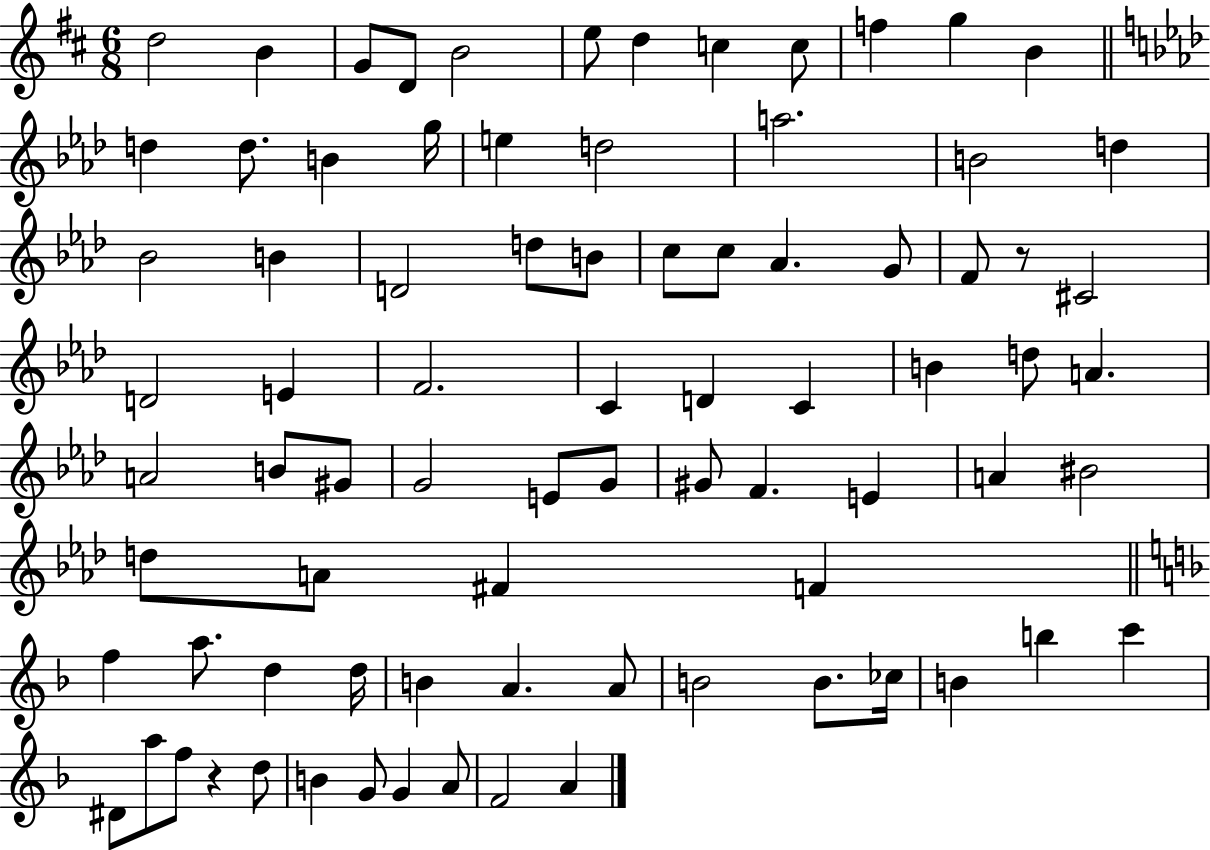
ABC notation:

X:1
T:
M:6/8
L:1/8
K:D
d4 B2 | G D B4 | e d2 =c2 =c | =f2 g2 B2 ||
K:Fm
=d2 =d3/2 =B2 g/2 | =e2 =d4 | =a6 | =B4 =d2 |
B4 =B2 | =D4 =d =B | c c A3 G | F z ^C4 |
=D4 =E2 | F6 | C2 =D2 C2 | =B2 =d =A3 |
=A4 =B ^G | G4 =E G | ^G F3 =E2 | =A2 ^B4 |
=d =A ^F2 =F2 ||
K:F
f2 a3/2 d2 d/2 | =B2 A3 A | =B4 =B3/2 _c/2 | =B2 =b2 c'2 |
^D a f z2 =d | =B2 G G2 A | F4 A2 |]